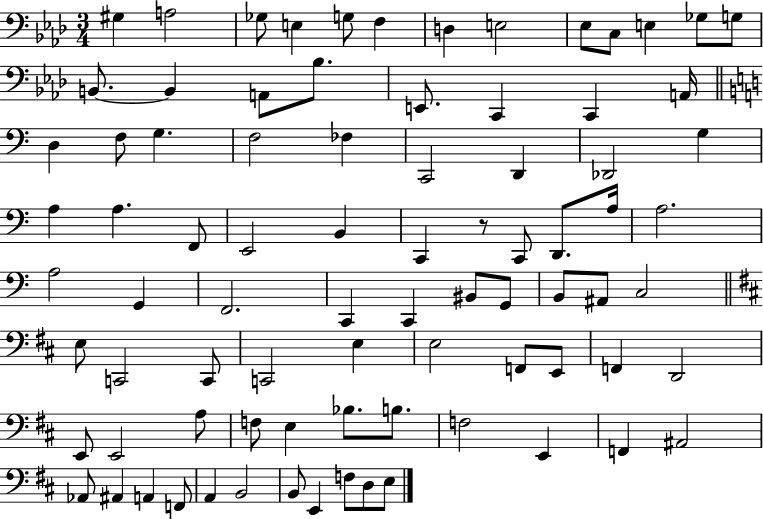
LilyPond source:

{
  \clef bass
  \numericTimeSignature
  \time 3/4
  \key aes \major
  gis4 a2 | ges8 e4 g8 f4 | d4 e2 | ees8 c8 e4 ges8 g8 | \break b,8.~ b,4 a,8 bes8. | e,8. c,4 c,4 a,16 | \bar "||" \break \key a \minor d4 f8 g4. | f2 fes4 | c,2 d,4 | des,2 g4 | \break a4 a4. f,8 | e,2 b,4 | c,4 r8 c,8 d,8. a16 | a2. | \break a2 g,4 | f,2. | c,4 c,4 bis,8 g,8 | b,8 ais,8 c2 | \break \bar "||" \break \key d \major e8 c,2 c,8 | c,2 e4 | e2 f,8 e,8 | f,4 d,2 | \break e,8 e,2 a8 | f8 e4 bes8. b8. | f2 e,4 | f,4 ais,2 | \break aes,8 ais,4 a,4 f,8 | a,4 b,2 | b,8 e,4 f8 d8 e8 | \bar "|."
}